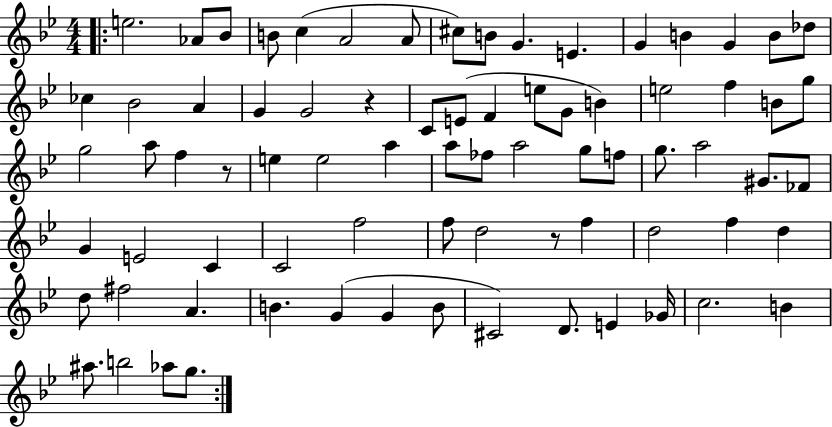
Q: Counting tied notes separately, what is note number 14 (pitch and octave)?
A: G4